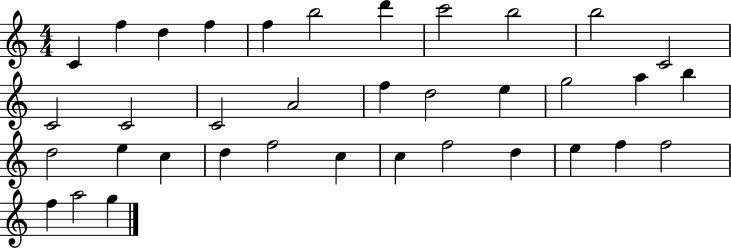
{
  \clef treble
  \numericTimeSignature
  \time 4/4
  \key c \major
  c'4 f''4 d''4 f''4 | f''4 b''2 d'''4 | c'''2 b''2 | b''2 c'2 | \break c'2 c'2 | c'2 a'2 | f''4 d''2 e''4 | g''2 a''4 b''4 | \break d''2 e''4 c''4 | d''4 f''2 c''4 | c''4 f''2 d''4 | e''4 f''4 f''2 | \break f''4 a''2 g''4 | \bar "|."
}